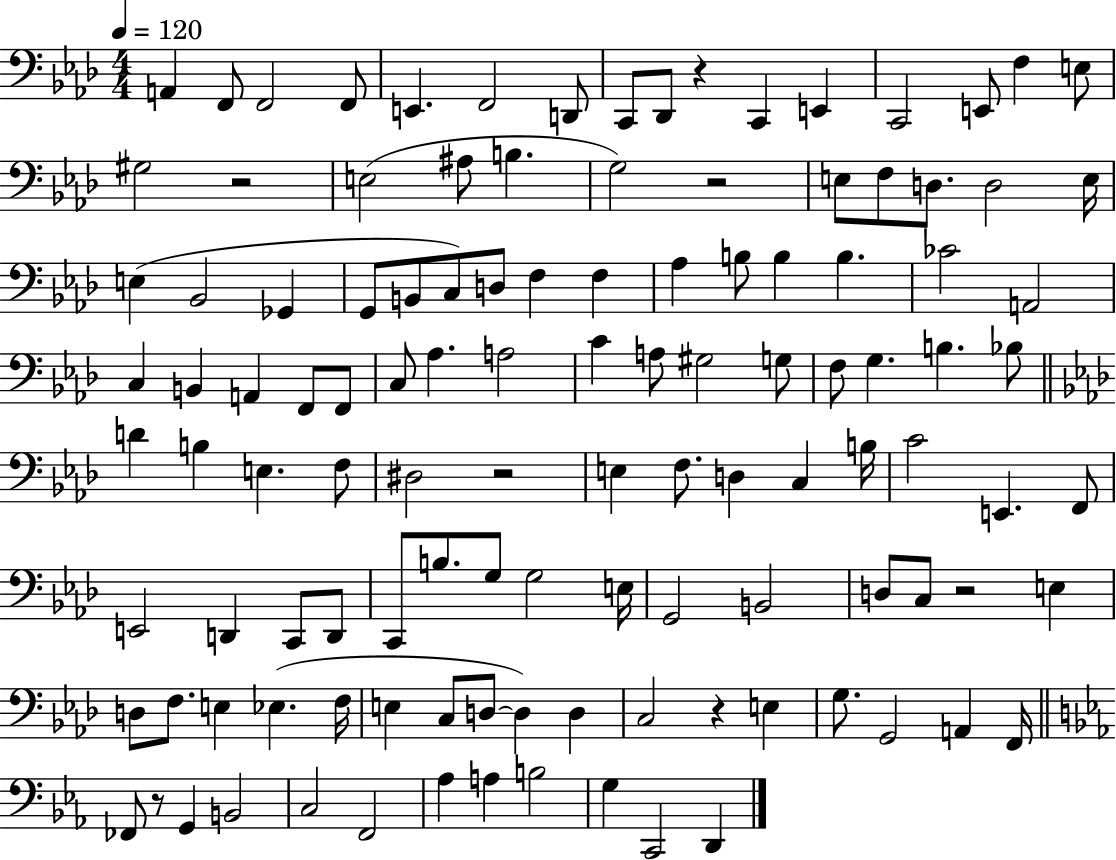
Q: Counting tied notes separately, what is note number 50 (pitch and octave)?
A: A3